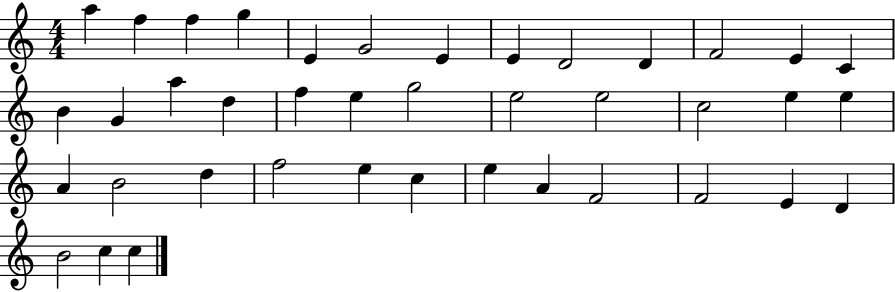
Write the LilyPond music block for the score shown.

{
  \clef treble
  \numericTimeSignature
  \time 4/4
  \key c \major
  a''4 f''4 f''4 g''4 | e'4 g'2 e'4 | e'4 d'2 d'4 | f'2 e'4 c'4 | \break b'4 g'4 a''4 d''4 | f''4 e''4 g''2 | e''2 e''2 | c''2 e''4 e''4 | \break a'4 b'2 d''4 | f''2 e''4 c''4 | e''4 a'4 f'2 | f'2 e'4 d'4 | \break b'2 c''4 c''4 | \bar "|."
}